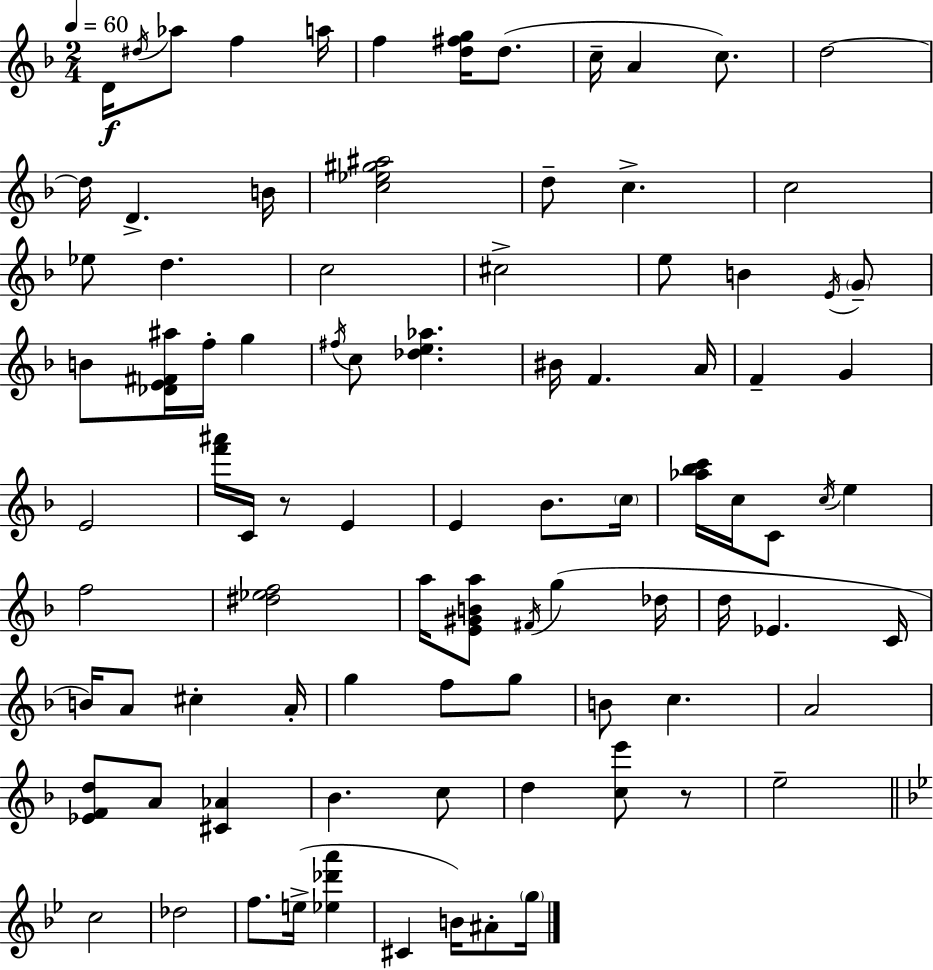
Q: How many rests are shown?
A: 2